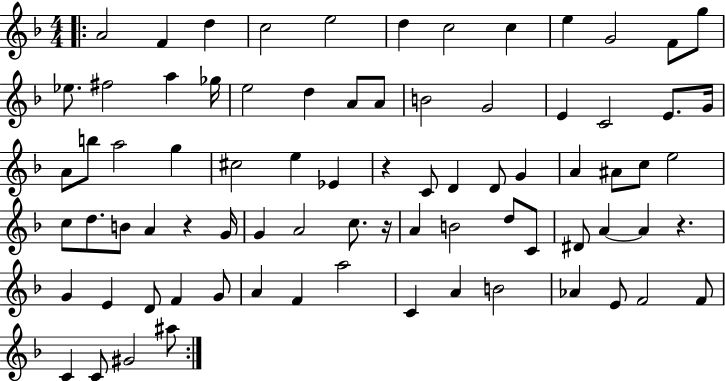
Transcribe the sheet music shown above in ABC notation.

X:1
T:
M:4/4
L:1/8
K:F
|: A4 F2 d2 | c4 e4 | d2 c4 c2 | e2 G4 F g |
_e3/2 ^f4 a2 _g/2 | e4 d2 A A | =B4 G4 | E2 C4 E3/2 G/2 |
A =b a4 g2 | ^c4 e2 _E2 | z2 C D2 D G2 | A2 ^A c e4 |
c d3/2 =B A2 z2 G/2 | G2 A4 c3/2 z/2 | A2 =B4 d C | ^D A2- A2 z3 |
G2 E2 D F2 G | A2 F2 a4 | C2 A2 =B4 | _A2 E F4 F |
C2 C ^G4 ^a :|